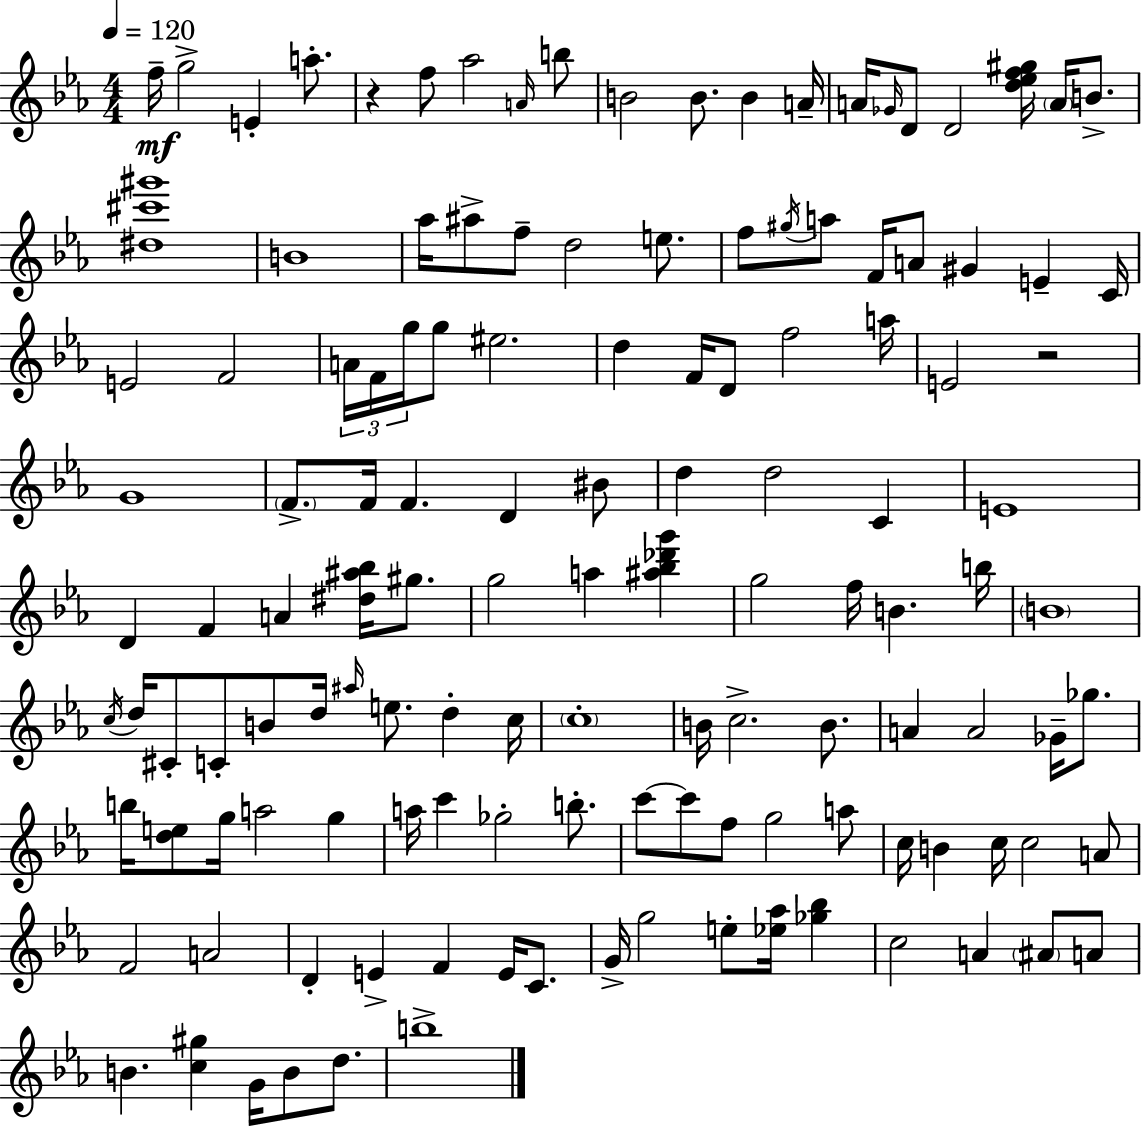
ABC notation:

X:1
T:
M:4/4
L:1/8
Q:1/4=120
K:Eb
!mf!!tenuto!f/2 !accent!g4 .=E2 .=a3/2 | z2 f a4 {=A/2} =b | =B4 =B3/2 =B2 !tenuto!=A/2 | =A/2 {_G/2} D D4 [def^g]/2 =A/2 !accent!=B3/2 |
[^d^c'^g']8 | =B8 | a/2 !accent!^a !tenuto!f d4 =e3/2 | f {/^g/2} =a F/2 =A ^G2 !tenuto!=E2 C/2 |
=E4 F4 | (3=A/2 F/2 g/2 g ^e6 | d2 F/2 D f4 =a/2 | =E4 z4 |
G8 | !accent!F3/2 F/2 F3 D2 ^B | d2 d4 C2 | =E8 |
D2 F2 =A2 [^d^ab]/2 ^g3/2 | g4 =a2 [^ab_d'g']2 | g4 f/2 =B3 =b/2 | =B8 |
{/c/2} d/2 .^C .=C =B d/2 {^a/2} =e3/2 .d2 =c/2 | .c8 | =B/2 !accent!c6 =B3/2 | =A2 =A4 !tenuto!_G/2 _g3/2 |
=b/2 [d=e] g/2 =a4 g2 | =a/2 c'2 ._g4 .=b3/2 | c'- c' f g4 =a | c/2 =B2 c/2 c4 =A |
F4 =A4 | .D2 !accent!=E2 F2 =E/2 C3/2 | !accent!G/2 g4 .=e [_ea]/2 [_gb]2 | c4 =A2 ^A =A |
=B3 [c^g]2 =G/2 =B d3/2 | !accent!=b8 |]